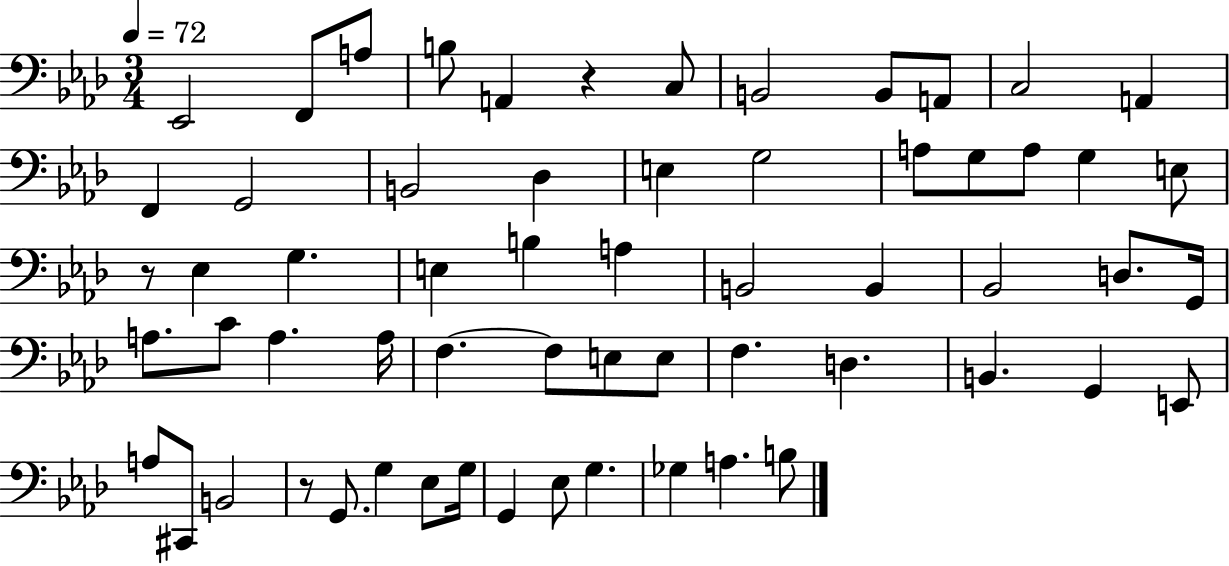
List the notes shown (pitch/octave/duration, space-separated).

Eb2/h F2/e A3/e B3/e A2/q R/q C3/e B2/h B2/e A2/e C3/h A2/q F2/q G2/h B2/h Db3/q E3/q G3/h A3/e G3/e A3/e G3/q E3/e R/e Eb3/q G3/q. E3/q B3/q A3/q B2/h B2/q Bb2/h D3/e. G2/s A3/e. C4/e A3/q. A3/s F3/q. F3/e E3/e E3/e F3/q. D3/q. B2/q. G2/q E2/e A3/e C#2/e B2/h R/e G2/e. G3/q Eb3/e G3/s G2/q Eb3/e G3/q. Gb3/q A3/q. B3/e